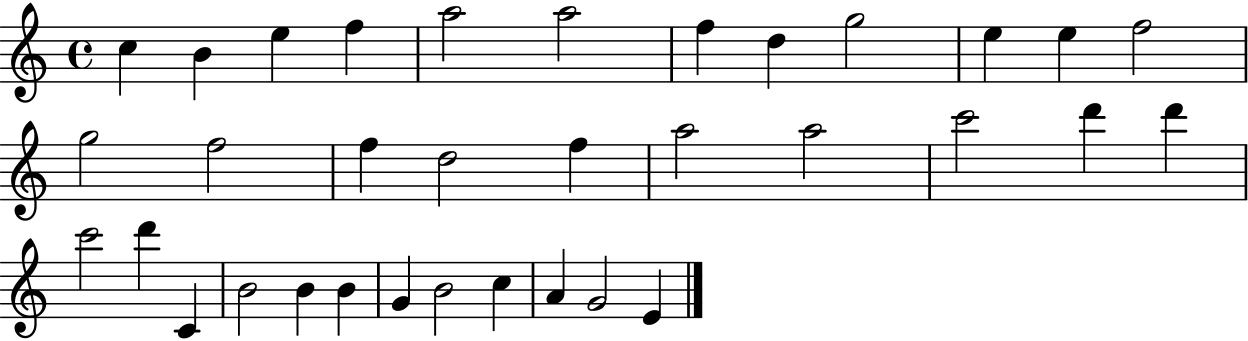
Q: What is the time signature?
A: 4/4